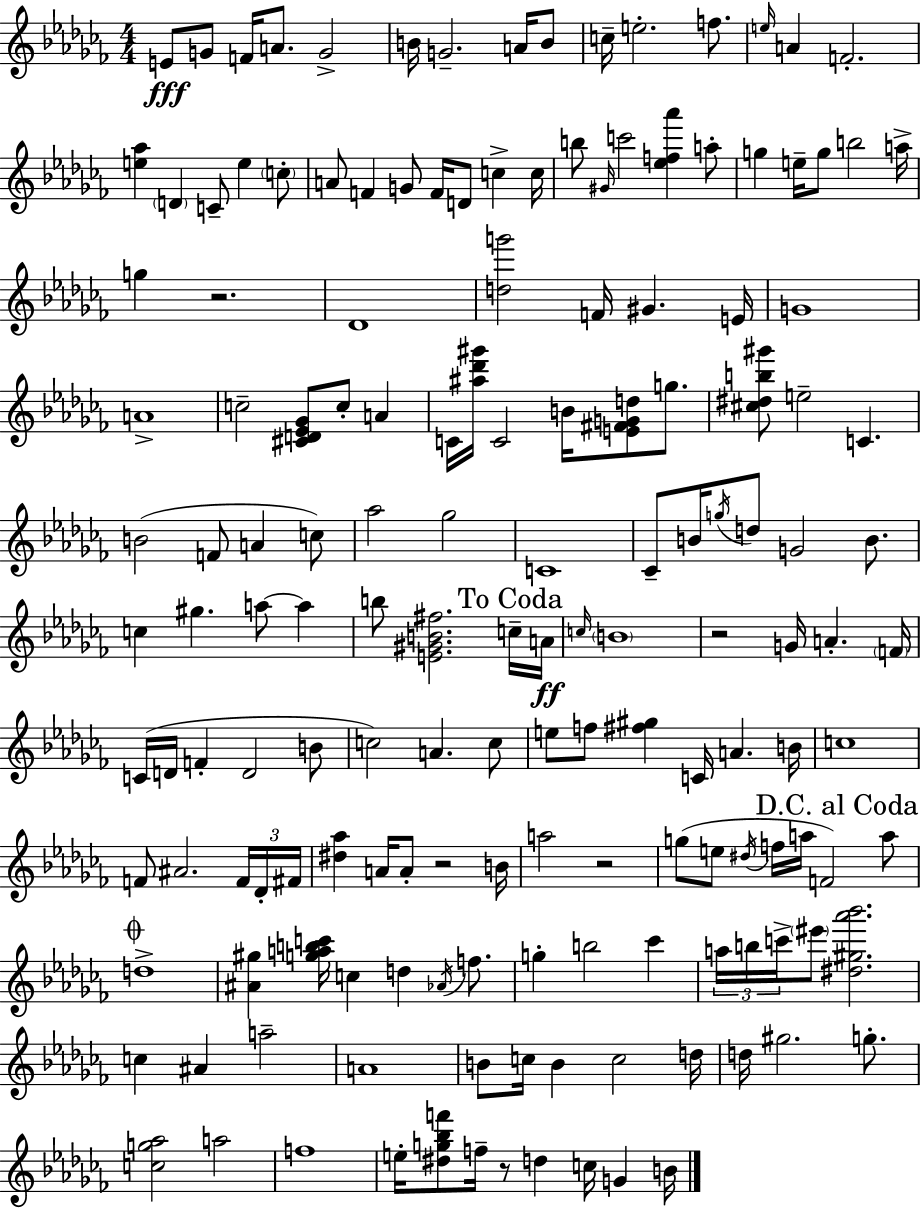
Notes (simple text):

E4/e G4/e F4/s A4/e. G4/h B4/s G4/h. A4/s B4/e C5/s E5/h. F5/e. {E5/s} A4/q F4/h. [E5,Ab5]/q D4/q C4/e E5/q C5/e A4/e F4/q G4/e F4/s D4/e C5/q C5/s B5/e {G#4/s} C6/h [Eb5,F5,Ab6]/q A5/e G5/q E5/s G5/e B5/h A5/s G5/q R/h. Db4/w [D5,G6]/h F4/s G#4/q. E4/s G4/w A4/w C5/h [C#4,D4,Eb4,Gb4]/e C5/e A4/q C4/s [A#5,Db6,G#6]/s C4/h B4/s [E4,F#4,G4,D5]/e G5/e. [C#5,D#5,B5,G#6]/e E5/h C4/q. B4/h F4/e A4/q C5/e Ab5/h Gb5/h C4/w Cb4/e B4/s {G5/s} D5/e G4/h B4/e. C5/q G#5/q. A5/e A5/q B5/e [E4,G#4,B4,F#5]/h. C5/s A4/s {C5/s} B4/w R/h G4/s A4/q. F4/s C4/s D4/s F4/q D4/h B4/e C5/h A4/q. C5/e E5/e F5/e [F#5,G#5]/q C4/s A4/q. B4/s C5/w F4/e A#4/h. 3(F4/s Db4/s F#4/s) [D#5,Ab5]/q A4/s A4/e R/h B4/s A5/h R/h G5/e E5/e {D#5/s} F5/s A5/s F4/h A5/e D5/w [A#4,G#5]/q [G5,A5,B5,C6]/s C5/q D5/q {Ab4/s} F5/e. G5/q B5/h Cb6/q 3(A5/s B5/s C6/s) E#6/e [D#5,G#5,Ab6,Bb6]/h. C5/q A#4/q A5/h A4/w B4/e C5/s B4/q C5/h D5/s D5/s G#5/h. G5/e. [C5,G5,Ab5]/h A5/h F5/w E5/s [D#5,G5,Bb5,F6]/e F5/s R/e D5/q C5/s G4/q B4/s